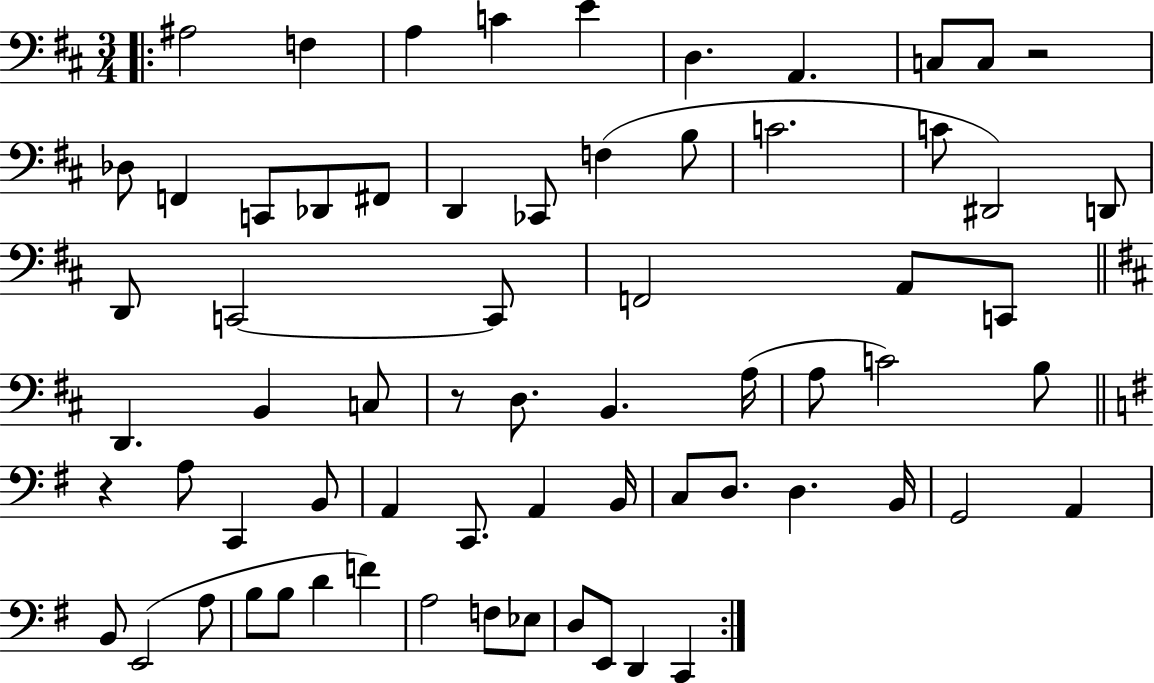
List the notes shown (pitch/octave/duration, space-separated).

A#3/h F3/q A3/q C4/q E4/q D3/q. A2/q. C3/e C3/e R/h Db3/e F2/q C2/e Db2/e F#2/e D2/q Cb2/e F3/q B3/e C4/h. C4/e D#2/h D2/e D2/e C2/h C2/e F2/h A2/e C2/e D2/q. B2/q C3/e R/e D3/e. B2/q. A3/s A3/e C4/h B3/e R/q A3/e C2/q B2/e A2/q C2/e. A2/q B2/s C3/e D3/e. D3/q. B2/s G2/h A2/q B2/e E2/h A3/e B3/e B3/e D4/q F4/q A3/h F3/e Eb3/e D3/e E2/e D2/q C2/q